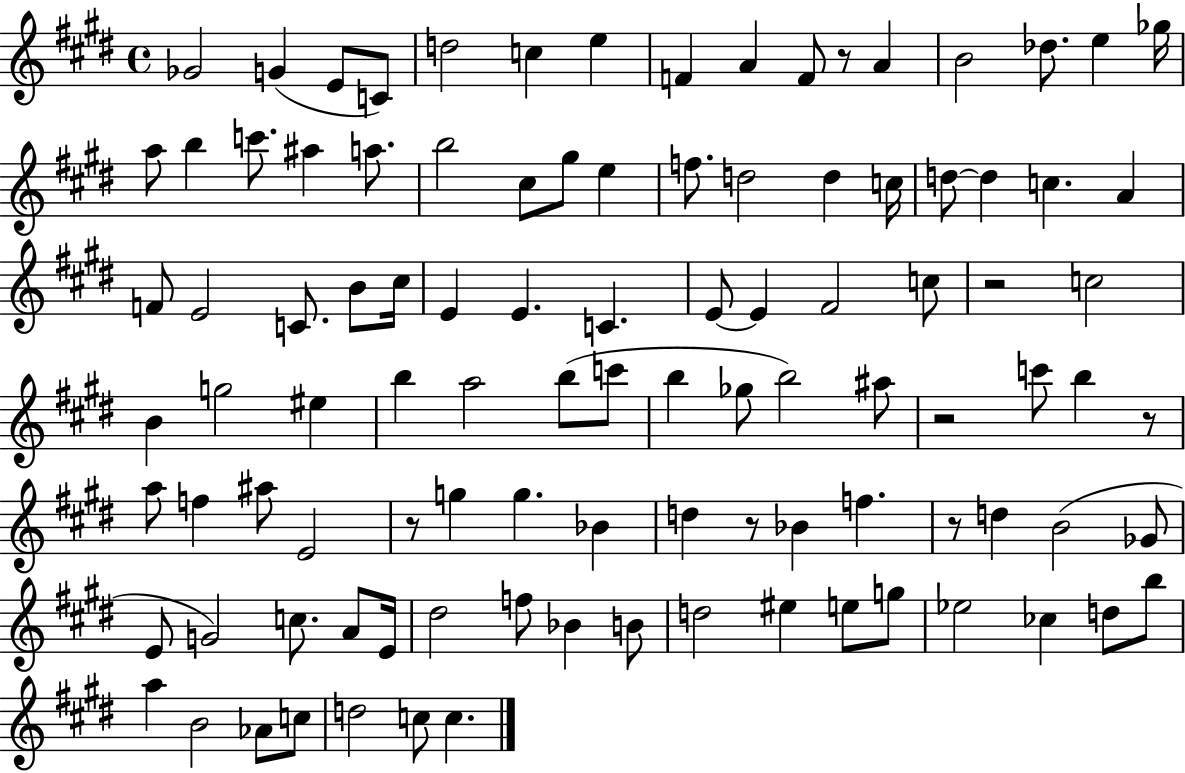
{
  \clef treble
  \time 4/4
  \defaultTimeSignature
  \key e \major
  ges'2 g'4( e'8 c'8) | d''2 c''4 e''4 | f'4 a'4 f'8 r8 a'4 | b'2 des''8. e''4 ges''16 | \break a''8 b''4 c'''8. ais''4 a''8. | b''2 cis''8 gis''8 e''4 | f''8. d''2 d''4 c''16 | d''8~ d''4 c''4. a'4 | \break f'8 e'2 c'8. b'8 cis''16 | e'4 e'4. c'4. | e'8~ e'4 fis'2 c''8 | r2 c''2 | \break b'4 g''2 eis''4 | b''4 a''2 b''8( c'''8 | b''4 ges''8 b''2) ais''8 | r2 c'''8 b''4 r8 | \break a''8 f''4 ais''8 e'2 | r8 g''4 g''4. bes'4 | d''4 r8 bes'4 f''4. | r8 d''4 b'2( ges'8 | \break e'8 g'2) c''8. a'8 e'16 | dis''2 f''8 bes'4 b'8 | d''2 eis''4 e''8 g''8 | ees''2 ces''4 d''8 b''8 | \break a''4 b'2 aes'8 c''8 | d''2 c''8 c''4. | \bar "|."
}